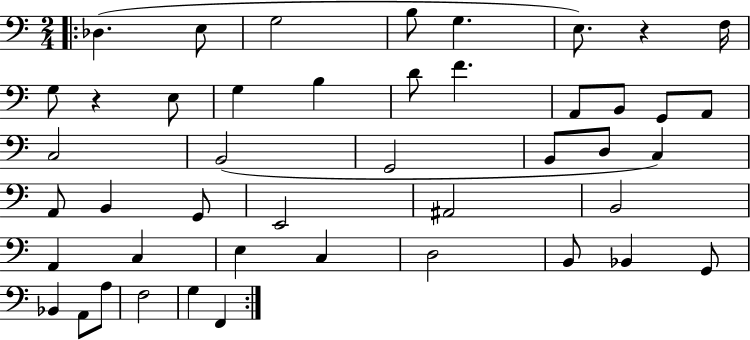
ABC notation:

X:1
T:
M:2/4
L:1/8
K:C clef=bass
|: (_D,3 E, | G,4 | B, G,3 | E,3/2) z2 F,/2 |
G, z2 E, | G,2 B,2 | D F3 | A,, B,, G,, A,, |
C,4 | (B,,4 | G,,4 | B,, D, C,2) |
A,, B,,2 G,, | E,,4 | ^A,,4 | B,,4 |
A,,2 C,2 | E,2 C,2 | D,4 | B,, _B,,2 G,, |
_B,,2 A,, A, | F,4 | G,2 F,,2 :|